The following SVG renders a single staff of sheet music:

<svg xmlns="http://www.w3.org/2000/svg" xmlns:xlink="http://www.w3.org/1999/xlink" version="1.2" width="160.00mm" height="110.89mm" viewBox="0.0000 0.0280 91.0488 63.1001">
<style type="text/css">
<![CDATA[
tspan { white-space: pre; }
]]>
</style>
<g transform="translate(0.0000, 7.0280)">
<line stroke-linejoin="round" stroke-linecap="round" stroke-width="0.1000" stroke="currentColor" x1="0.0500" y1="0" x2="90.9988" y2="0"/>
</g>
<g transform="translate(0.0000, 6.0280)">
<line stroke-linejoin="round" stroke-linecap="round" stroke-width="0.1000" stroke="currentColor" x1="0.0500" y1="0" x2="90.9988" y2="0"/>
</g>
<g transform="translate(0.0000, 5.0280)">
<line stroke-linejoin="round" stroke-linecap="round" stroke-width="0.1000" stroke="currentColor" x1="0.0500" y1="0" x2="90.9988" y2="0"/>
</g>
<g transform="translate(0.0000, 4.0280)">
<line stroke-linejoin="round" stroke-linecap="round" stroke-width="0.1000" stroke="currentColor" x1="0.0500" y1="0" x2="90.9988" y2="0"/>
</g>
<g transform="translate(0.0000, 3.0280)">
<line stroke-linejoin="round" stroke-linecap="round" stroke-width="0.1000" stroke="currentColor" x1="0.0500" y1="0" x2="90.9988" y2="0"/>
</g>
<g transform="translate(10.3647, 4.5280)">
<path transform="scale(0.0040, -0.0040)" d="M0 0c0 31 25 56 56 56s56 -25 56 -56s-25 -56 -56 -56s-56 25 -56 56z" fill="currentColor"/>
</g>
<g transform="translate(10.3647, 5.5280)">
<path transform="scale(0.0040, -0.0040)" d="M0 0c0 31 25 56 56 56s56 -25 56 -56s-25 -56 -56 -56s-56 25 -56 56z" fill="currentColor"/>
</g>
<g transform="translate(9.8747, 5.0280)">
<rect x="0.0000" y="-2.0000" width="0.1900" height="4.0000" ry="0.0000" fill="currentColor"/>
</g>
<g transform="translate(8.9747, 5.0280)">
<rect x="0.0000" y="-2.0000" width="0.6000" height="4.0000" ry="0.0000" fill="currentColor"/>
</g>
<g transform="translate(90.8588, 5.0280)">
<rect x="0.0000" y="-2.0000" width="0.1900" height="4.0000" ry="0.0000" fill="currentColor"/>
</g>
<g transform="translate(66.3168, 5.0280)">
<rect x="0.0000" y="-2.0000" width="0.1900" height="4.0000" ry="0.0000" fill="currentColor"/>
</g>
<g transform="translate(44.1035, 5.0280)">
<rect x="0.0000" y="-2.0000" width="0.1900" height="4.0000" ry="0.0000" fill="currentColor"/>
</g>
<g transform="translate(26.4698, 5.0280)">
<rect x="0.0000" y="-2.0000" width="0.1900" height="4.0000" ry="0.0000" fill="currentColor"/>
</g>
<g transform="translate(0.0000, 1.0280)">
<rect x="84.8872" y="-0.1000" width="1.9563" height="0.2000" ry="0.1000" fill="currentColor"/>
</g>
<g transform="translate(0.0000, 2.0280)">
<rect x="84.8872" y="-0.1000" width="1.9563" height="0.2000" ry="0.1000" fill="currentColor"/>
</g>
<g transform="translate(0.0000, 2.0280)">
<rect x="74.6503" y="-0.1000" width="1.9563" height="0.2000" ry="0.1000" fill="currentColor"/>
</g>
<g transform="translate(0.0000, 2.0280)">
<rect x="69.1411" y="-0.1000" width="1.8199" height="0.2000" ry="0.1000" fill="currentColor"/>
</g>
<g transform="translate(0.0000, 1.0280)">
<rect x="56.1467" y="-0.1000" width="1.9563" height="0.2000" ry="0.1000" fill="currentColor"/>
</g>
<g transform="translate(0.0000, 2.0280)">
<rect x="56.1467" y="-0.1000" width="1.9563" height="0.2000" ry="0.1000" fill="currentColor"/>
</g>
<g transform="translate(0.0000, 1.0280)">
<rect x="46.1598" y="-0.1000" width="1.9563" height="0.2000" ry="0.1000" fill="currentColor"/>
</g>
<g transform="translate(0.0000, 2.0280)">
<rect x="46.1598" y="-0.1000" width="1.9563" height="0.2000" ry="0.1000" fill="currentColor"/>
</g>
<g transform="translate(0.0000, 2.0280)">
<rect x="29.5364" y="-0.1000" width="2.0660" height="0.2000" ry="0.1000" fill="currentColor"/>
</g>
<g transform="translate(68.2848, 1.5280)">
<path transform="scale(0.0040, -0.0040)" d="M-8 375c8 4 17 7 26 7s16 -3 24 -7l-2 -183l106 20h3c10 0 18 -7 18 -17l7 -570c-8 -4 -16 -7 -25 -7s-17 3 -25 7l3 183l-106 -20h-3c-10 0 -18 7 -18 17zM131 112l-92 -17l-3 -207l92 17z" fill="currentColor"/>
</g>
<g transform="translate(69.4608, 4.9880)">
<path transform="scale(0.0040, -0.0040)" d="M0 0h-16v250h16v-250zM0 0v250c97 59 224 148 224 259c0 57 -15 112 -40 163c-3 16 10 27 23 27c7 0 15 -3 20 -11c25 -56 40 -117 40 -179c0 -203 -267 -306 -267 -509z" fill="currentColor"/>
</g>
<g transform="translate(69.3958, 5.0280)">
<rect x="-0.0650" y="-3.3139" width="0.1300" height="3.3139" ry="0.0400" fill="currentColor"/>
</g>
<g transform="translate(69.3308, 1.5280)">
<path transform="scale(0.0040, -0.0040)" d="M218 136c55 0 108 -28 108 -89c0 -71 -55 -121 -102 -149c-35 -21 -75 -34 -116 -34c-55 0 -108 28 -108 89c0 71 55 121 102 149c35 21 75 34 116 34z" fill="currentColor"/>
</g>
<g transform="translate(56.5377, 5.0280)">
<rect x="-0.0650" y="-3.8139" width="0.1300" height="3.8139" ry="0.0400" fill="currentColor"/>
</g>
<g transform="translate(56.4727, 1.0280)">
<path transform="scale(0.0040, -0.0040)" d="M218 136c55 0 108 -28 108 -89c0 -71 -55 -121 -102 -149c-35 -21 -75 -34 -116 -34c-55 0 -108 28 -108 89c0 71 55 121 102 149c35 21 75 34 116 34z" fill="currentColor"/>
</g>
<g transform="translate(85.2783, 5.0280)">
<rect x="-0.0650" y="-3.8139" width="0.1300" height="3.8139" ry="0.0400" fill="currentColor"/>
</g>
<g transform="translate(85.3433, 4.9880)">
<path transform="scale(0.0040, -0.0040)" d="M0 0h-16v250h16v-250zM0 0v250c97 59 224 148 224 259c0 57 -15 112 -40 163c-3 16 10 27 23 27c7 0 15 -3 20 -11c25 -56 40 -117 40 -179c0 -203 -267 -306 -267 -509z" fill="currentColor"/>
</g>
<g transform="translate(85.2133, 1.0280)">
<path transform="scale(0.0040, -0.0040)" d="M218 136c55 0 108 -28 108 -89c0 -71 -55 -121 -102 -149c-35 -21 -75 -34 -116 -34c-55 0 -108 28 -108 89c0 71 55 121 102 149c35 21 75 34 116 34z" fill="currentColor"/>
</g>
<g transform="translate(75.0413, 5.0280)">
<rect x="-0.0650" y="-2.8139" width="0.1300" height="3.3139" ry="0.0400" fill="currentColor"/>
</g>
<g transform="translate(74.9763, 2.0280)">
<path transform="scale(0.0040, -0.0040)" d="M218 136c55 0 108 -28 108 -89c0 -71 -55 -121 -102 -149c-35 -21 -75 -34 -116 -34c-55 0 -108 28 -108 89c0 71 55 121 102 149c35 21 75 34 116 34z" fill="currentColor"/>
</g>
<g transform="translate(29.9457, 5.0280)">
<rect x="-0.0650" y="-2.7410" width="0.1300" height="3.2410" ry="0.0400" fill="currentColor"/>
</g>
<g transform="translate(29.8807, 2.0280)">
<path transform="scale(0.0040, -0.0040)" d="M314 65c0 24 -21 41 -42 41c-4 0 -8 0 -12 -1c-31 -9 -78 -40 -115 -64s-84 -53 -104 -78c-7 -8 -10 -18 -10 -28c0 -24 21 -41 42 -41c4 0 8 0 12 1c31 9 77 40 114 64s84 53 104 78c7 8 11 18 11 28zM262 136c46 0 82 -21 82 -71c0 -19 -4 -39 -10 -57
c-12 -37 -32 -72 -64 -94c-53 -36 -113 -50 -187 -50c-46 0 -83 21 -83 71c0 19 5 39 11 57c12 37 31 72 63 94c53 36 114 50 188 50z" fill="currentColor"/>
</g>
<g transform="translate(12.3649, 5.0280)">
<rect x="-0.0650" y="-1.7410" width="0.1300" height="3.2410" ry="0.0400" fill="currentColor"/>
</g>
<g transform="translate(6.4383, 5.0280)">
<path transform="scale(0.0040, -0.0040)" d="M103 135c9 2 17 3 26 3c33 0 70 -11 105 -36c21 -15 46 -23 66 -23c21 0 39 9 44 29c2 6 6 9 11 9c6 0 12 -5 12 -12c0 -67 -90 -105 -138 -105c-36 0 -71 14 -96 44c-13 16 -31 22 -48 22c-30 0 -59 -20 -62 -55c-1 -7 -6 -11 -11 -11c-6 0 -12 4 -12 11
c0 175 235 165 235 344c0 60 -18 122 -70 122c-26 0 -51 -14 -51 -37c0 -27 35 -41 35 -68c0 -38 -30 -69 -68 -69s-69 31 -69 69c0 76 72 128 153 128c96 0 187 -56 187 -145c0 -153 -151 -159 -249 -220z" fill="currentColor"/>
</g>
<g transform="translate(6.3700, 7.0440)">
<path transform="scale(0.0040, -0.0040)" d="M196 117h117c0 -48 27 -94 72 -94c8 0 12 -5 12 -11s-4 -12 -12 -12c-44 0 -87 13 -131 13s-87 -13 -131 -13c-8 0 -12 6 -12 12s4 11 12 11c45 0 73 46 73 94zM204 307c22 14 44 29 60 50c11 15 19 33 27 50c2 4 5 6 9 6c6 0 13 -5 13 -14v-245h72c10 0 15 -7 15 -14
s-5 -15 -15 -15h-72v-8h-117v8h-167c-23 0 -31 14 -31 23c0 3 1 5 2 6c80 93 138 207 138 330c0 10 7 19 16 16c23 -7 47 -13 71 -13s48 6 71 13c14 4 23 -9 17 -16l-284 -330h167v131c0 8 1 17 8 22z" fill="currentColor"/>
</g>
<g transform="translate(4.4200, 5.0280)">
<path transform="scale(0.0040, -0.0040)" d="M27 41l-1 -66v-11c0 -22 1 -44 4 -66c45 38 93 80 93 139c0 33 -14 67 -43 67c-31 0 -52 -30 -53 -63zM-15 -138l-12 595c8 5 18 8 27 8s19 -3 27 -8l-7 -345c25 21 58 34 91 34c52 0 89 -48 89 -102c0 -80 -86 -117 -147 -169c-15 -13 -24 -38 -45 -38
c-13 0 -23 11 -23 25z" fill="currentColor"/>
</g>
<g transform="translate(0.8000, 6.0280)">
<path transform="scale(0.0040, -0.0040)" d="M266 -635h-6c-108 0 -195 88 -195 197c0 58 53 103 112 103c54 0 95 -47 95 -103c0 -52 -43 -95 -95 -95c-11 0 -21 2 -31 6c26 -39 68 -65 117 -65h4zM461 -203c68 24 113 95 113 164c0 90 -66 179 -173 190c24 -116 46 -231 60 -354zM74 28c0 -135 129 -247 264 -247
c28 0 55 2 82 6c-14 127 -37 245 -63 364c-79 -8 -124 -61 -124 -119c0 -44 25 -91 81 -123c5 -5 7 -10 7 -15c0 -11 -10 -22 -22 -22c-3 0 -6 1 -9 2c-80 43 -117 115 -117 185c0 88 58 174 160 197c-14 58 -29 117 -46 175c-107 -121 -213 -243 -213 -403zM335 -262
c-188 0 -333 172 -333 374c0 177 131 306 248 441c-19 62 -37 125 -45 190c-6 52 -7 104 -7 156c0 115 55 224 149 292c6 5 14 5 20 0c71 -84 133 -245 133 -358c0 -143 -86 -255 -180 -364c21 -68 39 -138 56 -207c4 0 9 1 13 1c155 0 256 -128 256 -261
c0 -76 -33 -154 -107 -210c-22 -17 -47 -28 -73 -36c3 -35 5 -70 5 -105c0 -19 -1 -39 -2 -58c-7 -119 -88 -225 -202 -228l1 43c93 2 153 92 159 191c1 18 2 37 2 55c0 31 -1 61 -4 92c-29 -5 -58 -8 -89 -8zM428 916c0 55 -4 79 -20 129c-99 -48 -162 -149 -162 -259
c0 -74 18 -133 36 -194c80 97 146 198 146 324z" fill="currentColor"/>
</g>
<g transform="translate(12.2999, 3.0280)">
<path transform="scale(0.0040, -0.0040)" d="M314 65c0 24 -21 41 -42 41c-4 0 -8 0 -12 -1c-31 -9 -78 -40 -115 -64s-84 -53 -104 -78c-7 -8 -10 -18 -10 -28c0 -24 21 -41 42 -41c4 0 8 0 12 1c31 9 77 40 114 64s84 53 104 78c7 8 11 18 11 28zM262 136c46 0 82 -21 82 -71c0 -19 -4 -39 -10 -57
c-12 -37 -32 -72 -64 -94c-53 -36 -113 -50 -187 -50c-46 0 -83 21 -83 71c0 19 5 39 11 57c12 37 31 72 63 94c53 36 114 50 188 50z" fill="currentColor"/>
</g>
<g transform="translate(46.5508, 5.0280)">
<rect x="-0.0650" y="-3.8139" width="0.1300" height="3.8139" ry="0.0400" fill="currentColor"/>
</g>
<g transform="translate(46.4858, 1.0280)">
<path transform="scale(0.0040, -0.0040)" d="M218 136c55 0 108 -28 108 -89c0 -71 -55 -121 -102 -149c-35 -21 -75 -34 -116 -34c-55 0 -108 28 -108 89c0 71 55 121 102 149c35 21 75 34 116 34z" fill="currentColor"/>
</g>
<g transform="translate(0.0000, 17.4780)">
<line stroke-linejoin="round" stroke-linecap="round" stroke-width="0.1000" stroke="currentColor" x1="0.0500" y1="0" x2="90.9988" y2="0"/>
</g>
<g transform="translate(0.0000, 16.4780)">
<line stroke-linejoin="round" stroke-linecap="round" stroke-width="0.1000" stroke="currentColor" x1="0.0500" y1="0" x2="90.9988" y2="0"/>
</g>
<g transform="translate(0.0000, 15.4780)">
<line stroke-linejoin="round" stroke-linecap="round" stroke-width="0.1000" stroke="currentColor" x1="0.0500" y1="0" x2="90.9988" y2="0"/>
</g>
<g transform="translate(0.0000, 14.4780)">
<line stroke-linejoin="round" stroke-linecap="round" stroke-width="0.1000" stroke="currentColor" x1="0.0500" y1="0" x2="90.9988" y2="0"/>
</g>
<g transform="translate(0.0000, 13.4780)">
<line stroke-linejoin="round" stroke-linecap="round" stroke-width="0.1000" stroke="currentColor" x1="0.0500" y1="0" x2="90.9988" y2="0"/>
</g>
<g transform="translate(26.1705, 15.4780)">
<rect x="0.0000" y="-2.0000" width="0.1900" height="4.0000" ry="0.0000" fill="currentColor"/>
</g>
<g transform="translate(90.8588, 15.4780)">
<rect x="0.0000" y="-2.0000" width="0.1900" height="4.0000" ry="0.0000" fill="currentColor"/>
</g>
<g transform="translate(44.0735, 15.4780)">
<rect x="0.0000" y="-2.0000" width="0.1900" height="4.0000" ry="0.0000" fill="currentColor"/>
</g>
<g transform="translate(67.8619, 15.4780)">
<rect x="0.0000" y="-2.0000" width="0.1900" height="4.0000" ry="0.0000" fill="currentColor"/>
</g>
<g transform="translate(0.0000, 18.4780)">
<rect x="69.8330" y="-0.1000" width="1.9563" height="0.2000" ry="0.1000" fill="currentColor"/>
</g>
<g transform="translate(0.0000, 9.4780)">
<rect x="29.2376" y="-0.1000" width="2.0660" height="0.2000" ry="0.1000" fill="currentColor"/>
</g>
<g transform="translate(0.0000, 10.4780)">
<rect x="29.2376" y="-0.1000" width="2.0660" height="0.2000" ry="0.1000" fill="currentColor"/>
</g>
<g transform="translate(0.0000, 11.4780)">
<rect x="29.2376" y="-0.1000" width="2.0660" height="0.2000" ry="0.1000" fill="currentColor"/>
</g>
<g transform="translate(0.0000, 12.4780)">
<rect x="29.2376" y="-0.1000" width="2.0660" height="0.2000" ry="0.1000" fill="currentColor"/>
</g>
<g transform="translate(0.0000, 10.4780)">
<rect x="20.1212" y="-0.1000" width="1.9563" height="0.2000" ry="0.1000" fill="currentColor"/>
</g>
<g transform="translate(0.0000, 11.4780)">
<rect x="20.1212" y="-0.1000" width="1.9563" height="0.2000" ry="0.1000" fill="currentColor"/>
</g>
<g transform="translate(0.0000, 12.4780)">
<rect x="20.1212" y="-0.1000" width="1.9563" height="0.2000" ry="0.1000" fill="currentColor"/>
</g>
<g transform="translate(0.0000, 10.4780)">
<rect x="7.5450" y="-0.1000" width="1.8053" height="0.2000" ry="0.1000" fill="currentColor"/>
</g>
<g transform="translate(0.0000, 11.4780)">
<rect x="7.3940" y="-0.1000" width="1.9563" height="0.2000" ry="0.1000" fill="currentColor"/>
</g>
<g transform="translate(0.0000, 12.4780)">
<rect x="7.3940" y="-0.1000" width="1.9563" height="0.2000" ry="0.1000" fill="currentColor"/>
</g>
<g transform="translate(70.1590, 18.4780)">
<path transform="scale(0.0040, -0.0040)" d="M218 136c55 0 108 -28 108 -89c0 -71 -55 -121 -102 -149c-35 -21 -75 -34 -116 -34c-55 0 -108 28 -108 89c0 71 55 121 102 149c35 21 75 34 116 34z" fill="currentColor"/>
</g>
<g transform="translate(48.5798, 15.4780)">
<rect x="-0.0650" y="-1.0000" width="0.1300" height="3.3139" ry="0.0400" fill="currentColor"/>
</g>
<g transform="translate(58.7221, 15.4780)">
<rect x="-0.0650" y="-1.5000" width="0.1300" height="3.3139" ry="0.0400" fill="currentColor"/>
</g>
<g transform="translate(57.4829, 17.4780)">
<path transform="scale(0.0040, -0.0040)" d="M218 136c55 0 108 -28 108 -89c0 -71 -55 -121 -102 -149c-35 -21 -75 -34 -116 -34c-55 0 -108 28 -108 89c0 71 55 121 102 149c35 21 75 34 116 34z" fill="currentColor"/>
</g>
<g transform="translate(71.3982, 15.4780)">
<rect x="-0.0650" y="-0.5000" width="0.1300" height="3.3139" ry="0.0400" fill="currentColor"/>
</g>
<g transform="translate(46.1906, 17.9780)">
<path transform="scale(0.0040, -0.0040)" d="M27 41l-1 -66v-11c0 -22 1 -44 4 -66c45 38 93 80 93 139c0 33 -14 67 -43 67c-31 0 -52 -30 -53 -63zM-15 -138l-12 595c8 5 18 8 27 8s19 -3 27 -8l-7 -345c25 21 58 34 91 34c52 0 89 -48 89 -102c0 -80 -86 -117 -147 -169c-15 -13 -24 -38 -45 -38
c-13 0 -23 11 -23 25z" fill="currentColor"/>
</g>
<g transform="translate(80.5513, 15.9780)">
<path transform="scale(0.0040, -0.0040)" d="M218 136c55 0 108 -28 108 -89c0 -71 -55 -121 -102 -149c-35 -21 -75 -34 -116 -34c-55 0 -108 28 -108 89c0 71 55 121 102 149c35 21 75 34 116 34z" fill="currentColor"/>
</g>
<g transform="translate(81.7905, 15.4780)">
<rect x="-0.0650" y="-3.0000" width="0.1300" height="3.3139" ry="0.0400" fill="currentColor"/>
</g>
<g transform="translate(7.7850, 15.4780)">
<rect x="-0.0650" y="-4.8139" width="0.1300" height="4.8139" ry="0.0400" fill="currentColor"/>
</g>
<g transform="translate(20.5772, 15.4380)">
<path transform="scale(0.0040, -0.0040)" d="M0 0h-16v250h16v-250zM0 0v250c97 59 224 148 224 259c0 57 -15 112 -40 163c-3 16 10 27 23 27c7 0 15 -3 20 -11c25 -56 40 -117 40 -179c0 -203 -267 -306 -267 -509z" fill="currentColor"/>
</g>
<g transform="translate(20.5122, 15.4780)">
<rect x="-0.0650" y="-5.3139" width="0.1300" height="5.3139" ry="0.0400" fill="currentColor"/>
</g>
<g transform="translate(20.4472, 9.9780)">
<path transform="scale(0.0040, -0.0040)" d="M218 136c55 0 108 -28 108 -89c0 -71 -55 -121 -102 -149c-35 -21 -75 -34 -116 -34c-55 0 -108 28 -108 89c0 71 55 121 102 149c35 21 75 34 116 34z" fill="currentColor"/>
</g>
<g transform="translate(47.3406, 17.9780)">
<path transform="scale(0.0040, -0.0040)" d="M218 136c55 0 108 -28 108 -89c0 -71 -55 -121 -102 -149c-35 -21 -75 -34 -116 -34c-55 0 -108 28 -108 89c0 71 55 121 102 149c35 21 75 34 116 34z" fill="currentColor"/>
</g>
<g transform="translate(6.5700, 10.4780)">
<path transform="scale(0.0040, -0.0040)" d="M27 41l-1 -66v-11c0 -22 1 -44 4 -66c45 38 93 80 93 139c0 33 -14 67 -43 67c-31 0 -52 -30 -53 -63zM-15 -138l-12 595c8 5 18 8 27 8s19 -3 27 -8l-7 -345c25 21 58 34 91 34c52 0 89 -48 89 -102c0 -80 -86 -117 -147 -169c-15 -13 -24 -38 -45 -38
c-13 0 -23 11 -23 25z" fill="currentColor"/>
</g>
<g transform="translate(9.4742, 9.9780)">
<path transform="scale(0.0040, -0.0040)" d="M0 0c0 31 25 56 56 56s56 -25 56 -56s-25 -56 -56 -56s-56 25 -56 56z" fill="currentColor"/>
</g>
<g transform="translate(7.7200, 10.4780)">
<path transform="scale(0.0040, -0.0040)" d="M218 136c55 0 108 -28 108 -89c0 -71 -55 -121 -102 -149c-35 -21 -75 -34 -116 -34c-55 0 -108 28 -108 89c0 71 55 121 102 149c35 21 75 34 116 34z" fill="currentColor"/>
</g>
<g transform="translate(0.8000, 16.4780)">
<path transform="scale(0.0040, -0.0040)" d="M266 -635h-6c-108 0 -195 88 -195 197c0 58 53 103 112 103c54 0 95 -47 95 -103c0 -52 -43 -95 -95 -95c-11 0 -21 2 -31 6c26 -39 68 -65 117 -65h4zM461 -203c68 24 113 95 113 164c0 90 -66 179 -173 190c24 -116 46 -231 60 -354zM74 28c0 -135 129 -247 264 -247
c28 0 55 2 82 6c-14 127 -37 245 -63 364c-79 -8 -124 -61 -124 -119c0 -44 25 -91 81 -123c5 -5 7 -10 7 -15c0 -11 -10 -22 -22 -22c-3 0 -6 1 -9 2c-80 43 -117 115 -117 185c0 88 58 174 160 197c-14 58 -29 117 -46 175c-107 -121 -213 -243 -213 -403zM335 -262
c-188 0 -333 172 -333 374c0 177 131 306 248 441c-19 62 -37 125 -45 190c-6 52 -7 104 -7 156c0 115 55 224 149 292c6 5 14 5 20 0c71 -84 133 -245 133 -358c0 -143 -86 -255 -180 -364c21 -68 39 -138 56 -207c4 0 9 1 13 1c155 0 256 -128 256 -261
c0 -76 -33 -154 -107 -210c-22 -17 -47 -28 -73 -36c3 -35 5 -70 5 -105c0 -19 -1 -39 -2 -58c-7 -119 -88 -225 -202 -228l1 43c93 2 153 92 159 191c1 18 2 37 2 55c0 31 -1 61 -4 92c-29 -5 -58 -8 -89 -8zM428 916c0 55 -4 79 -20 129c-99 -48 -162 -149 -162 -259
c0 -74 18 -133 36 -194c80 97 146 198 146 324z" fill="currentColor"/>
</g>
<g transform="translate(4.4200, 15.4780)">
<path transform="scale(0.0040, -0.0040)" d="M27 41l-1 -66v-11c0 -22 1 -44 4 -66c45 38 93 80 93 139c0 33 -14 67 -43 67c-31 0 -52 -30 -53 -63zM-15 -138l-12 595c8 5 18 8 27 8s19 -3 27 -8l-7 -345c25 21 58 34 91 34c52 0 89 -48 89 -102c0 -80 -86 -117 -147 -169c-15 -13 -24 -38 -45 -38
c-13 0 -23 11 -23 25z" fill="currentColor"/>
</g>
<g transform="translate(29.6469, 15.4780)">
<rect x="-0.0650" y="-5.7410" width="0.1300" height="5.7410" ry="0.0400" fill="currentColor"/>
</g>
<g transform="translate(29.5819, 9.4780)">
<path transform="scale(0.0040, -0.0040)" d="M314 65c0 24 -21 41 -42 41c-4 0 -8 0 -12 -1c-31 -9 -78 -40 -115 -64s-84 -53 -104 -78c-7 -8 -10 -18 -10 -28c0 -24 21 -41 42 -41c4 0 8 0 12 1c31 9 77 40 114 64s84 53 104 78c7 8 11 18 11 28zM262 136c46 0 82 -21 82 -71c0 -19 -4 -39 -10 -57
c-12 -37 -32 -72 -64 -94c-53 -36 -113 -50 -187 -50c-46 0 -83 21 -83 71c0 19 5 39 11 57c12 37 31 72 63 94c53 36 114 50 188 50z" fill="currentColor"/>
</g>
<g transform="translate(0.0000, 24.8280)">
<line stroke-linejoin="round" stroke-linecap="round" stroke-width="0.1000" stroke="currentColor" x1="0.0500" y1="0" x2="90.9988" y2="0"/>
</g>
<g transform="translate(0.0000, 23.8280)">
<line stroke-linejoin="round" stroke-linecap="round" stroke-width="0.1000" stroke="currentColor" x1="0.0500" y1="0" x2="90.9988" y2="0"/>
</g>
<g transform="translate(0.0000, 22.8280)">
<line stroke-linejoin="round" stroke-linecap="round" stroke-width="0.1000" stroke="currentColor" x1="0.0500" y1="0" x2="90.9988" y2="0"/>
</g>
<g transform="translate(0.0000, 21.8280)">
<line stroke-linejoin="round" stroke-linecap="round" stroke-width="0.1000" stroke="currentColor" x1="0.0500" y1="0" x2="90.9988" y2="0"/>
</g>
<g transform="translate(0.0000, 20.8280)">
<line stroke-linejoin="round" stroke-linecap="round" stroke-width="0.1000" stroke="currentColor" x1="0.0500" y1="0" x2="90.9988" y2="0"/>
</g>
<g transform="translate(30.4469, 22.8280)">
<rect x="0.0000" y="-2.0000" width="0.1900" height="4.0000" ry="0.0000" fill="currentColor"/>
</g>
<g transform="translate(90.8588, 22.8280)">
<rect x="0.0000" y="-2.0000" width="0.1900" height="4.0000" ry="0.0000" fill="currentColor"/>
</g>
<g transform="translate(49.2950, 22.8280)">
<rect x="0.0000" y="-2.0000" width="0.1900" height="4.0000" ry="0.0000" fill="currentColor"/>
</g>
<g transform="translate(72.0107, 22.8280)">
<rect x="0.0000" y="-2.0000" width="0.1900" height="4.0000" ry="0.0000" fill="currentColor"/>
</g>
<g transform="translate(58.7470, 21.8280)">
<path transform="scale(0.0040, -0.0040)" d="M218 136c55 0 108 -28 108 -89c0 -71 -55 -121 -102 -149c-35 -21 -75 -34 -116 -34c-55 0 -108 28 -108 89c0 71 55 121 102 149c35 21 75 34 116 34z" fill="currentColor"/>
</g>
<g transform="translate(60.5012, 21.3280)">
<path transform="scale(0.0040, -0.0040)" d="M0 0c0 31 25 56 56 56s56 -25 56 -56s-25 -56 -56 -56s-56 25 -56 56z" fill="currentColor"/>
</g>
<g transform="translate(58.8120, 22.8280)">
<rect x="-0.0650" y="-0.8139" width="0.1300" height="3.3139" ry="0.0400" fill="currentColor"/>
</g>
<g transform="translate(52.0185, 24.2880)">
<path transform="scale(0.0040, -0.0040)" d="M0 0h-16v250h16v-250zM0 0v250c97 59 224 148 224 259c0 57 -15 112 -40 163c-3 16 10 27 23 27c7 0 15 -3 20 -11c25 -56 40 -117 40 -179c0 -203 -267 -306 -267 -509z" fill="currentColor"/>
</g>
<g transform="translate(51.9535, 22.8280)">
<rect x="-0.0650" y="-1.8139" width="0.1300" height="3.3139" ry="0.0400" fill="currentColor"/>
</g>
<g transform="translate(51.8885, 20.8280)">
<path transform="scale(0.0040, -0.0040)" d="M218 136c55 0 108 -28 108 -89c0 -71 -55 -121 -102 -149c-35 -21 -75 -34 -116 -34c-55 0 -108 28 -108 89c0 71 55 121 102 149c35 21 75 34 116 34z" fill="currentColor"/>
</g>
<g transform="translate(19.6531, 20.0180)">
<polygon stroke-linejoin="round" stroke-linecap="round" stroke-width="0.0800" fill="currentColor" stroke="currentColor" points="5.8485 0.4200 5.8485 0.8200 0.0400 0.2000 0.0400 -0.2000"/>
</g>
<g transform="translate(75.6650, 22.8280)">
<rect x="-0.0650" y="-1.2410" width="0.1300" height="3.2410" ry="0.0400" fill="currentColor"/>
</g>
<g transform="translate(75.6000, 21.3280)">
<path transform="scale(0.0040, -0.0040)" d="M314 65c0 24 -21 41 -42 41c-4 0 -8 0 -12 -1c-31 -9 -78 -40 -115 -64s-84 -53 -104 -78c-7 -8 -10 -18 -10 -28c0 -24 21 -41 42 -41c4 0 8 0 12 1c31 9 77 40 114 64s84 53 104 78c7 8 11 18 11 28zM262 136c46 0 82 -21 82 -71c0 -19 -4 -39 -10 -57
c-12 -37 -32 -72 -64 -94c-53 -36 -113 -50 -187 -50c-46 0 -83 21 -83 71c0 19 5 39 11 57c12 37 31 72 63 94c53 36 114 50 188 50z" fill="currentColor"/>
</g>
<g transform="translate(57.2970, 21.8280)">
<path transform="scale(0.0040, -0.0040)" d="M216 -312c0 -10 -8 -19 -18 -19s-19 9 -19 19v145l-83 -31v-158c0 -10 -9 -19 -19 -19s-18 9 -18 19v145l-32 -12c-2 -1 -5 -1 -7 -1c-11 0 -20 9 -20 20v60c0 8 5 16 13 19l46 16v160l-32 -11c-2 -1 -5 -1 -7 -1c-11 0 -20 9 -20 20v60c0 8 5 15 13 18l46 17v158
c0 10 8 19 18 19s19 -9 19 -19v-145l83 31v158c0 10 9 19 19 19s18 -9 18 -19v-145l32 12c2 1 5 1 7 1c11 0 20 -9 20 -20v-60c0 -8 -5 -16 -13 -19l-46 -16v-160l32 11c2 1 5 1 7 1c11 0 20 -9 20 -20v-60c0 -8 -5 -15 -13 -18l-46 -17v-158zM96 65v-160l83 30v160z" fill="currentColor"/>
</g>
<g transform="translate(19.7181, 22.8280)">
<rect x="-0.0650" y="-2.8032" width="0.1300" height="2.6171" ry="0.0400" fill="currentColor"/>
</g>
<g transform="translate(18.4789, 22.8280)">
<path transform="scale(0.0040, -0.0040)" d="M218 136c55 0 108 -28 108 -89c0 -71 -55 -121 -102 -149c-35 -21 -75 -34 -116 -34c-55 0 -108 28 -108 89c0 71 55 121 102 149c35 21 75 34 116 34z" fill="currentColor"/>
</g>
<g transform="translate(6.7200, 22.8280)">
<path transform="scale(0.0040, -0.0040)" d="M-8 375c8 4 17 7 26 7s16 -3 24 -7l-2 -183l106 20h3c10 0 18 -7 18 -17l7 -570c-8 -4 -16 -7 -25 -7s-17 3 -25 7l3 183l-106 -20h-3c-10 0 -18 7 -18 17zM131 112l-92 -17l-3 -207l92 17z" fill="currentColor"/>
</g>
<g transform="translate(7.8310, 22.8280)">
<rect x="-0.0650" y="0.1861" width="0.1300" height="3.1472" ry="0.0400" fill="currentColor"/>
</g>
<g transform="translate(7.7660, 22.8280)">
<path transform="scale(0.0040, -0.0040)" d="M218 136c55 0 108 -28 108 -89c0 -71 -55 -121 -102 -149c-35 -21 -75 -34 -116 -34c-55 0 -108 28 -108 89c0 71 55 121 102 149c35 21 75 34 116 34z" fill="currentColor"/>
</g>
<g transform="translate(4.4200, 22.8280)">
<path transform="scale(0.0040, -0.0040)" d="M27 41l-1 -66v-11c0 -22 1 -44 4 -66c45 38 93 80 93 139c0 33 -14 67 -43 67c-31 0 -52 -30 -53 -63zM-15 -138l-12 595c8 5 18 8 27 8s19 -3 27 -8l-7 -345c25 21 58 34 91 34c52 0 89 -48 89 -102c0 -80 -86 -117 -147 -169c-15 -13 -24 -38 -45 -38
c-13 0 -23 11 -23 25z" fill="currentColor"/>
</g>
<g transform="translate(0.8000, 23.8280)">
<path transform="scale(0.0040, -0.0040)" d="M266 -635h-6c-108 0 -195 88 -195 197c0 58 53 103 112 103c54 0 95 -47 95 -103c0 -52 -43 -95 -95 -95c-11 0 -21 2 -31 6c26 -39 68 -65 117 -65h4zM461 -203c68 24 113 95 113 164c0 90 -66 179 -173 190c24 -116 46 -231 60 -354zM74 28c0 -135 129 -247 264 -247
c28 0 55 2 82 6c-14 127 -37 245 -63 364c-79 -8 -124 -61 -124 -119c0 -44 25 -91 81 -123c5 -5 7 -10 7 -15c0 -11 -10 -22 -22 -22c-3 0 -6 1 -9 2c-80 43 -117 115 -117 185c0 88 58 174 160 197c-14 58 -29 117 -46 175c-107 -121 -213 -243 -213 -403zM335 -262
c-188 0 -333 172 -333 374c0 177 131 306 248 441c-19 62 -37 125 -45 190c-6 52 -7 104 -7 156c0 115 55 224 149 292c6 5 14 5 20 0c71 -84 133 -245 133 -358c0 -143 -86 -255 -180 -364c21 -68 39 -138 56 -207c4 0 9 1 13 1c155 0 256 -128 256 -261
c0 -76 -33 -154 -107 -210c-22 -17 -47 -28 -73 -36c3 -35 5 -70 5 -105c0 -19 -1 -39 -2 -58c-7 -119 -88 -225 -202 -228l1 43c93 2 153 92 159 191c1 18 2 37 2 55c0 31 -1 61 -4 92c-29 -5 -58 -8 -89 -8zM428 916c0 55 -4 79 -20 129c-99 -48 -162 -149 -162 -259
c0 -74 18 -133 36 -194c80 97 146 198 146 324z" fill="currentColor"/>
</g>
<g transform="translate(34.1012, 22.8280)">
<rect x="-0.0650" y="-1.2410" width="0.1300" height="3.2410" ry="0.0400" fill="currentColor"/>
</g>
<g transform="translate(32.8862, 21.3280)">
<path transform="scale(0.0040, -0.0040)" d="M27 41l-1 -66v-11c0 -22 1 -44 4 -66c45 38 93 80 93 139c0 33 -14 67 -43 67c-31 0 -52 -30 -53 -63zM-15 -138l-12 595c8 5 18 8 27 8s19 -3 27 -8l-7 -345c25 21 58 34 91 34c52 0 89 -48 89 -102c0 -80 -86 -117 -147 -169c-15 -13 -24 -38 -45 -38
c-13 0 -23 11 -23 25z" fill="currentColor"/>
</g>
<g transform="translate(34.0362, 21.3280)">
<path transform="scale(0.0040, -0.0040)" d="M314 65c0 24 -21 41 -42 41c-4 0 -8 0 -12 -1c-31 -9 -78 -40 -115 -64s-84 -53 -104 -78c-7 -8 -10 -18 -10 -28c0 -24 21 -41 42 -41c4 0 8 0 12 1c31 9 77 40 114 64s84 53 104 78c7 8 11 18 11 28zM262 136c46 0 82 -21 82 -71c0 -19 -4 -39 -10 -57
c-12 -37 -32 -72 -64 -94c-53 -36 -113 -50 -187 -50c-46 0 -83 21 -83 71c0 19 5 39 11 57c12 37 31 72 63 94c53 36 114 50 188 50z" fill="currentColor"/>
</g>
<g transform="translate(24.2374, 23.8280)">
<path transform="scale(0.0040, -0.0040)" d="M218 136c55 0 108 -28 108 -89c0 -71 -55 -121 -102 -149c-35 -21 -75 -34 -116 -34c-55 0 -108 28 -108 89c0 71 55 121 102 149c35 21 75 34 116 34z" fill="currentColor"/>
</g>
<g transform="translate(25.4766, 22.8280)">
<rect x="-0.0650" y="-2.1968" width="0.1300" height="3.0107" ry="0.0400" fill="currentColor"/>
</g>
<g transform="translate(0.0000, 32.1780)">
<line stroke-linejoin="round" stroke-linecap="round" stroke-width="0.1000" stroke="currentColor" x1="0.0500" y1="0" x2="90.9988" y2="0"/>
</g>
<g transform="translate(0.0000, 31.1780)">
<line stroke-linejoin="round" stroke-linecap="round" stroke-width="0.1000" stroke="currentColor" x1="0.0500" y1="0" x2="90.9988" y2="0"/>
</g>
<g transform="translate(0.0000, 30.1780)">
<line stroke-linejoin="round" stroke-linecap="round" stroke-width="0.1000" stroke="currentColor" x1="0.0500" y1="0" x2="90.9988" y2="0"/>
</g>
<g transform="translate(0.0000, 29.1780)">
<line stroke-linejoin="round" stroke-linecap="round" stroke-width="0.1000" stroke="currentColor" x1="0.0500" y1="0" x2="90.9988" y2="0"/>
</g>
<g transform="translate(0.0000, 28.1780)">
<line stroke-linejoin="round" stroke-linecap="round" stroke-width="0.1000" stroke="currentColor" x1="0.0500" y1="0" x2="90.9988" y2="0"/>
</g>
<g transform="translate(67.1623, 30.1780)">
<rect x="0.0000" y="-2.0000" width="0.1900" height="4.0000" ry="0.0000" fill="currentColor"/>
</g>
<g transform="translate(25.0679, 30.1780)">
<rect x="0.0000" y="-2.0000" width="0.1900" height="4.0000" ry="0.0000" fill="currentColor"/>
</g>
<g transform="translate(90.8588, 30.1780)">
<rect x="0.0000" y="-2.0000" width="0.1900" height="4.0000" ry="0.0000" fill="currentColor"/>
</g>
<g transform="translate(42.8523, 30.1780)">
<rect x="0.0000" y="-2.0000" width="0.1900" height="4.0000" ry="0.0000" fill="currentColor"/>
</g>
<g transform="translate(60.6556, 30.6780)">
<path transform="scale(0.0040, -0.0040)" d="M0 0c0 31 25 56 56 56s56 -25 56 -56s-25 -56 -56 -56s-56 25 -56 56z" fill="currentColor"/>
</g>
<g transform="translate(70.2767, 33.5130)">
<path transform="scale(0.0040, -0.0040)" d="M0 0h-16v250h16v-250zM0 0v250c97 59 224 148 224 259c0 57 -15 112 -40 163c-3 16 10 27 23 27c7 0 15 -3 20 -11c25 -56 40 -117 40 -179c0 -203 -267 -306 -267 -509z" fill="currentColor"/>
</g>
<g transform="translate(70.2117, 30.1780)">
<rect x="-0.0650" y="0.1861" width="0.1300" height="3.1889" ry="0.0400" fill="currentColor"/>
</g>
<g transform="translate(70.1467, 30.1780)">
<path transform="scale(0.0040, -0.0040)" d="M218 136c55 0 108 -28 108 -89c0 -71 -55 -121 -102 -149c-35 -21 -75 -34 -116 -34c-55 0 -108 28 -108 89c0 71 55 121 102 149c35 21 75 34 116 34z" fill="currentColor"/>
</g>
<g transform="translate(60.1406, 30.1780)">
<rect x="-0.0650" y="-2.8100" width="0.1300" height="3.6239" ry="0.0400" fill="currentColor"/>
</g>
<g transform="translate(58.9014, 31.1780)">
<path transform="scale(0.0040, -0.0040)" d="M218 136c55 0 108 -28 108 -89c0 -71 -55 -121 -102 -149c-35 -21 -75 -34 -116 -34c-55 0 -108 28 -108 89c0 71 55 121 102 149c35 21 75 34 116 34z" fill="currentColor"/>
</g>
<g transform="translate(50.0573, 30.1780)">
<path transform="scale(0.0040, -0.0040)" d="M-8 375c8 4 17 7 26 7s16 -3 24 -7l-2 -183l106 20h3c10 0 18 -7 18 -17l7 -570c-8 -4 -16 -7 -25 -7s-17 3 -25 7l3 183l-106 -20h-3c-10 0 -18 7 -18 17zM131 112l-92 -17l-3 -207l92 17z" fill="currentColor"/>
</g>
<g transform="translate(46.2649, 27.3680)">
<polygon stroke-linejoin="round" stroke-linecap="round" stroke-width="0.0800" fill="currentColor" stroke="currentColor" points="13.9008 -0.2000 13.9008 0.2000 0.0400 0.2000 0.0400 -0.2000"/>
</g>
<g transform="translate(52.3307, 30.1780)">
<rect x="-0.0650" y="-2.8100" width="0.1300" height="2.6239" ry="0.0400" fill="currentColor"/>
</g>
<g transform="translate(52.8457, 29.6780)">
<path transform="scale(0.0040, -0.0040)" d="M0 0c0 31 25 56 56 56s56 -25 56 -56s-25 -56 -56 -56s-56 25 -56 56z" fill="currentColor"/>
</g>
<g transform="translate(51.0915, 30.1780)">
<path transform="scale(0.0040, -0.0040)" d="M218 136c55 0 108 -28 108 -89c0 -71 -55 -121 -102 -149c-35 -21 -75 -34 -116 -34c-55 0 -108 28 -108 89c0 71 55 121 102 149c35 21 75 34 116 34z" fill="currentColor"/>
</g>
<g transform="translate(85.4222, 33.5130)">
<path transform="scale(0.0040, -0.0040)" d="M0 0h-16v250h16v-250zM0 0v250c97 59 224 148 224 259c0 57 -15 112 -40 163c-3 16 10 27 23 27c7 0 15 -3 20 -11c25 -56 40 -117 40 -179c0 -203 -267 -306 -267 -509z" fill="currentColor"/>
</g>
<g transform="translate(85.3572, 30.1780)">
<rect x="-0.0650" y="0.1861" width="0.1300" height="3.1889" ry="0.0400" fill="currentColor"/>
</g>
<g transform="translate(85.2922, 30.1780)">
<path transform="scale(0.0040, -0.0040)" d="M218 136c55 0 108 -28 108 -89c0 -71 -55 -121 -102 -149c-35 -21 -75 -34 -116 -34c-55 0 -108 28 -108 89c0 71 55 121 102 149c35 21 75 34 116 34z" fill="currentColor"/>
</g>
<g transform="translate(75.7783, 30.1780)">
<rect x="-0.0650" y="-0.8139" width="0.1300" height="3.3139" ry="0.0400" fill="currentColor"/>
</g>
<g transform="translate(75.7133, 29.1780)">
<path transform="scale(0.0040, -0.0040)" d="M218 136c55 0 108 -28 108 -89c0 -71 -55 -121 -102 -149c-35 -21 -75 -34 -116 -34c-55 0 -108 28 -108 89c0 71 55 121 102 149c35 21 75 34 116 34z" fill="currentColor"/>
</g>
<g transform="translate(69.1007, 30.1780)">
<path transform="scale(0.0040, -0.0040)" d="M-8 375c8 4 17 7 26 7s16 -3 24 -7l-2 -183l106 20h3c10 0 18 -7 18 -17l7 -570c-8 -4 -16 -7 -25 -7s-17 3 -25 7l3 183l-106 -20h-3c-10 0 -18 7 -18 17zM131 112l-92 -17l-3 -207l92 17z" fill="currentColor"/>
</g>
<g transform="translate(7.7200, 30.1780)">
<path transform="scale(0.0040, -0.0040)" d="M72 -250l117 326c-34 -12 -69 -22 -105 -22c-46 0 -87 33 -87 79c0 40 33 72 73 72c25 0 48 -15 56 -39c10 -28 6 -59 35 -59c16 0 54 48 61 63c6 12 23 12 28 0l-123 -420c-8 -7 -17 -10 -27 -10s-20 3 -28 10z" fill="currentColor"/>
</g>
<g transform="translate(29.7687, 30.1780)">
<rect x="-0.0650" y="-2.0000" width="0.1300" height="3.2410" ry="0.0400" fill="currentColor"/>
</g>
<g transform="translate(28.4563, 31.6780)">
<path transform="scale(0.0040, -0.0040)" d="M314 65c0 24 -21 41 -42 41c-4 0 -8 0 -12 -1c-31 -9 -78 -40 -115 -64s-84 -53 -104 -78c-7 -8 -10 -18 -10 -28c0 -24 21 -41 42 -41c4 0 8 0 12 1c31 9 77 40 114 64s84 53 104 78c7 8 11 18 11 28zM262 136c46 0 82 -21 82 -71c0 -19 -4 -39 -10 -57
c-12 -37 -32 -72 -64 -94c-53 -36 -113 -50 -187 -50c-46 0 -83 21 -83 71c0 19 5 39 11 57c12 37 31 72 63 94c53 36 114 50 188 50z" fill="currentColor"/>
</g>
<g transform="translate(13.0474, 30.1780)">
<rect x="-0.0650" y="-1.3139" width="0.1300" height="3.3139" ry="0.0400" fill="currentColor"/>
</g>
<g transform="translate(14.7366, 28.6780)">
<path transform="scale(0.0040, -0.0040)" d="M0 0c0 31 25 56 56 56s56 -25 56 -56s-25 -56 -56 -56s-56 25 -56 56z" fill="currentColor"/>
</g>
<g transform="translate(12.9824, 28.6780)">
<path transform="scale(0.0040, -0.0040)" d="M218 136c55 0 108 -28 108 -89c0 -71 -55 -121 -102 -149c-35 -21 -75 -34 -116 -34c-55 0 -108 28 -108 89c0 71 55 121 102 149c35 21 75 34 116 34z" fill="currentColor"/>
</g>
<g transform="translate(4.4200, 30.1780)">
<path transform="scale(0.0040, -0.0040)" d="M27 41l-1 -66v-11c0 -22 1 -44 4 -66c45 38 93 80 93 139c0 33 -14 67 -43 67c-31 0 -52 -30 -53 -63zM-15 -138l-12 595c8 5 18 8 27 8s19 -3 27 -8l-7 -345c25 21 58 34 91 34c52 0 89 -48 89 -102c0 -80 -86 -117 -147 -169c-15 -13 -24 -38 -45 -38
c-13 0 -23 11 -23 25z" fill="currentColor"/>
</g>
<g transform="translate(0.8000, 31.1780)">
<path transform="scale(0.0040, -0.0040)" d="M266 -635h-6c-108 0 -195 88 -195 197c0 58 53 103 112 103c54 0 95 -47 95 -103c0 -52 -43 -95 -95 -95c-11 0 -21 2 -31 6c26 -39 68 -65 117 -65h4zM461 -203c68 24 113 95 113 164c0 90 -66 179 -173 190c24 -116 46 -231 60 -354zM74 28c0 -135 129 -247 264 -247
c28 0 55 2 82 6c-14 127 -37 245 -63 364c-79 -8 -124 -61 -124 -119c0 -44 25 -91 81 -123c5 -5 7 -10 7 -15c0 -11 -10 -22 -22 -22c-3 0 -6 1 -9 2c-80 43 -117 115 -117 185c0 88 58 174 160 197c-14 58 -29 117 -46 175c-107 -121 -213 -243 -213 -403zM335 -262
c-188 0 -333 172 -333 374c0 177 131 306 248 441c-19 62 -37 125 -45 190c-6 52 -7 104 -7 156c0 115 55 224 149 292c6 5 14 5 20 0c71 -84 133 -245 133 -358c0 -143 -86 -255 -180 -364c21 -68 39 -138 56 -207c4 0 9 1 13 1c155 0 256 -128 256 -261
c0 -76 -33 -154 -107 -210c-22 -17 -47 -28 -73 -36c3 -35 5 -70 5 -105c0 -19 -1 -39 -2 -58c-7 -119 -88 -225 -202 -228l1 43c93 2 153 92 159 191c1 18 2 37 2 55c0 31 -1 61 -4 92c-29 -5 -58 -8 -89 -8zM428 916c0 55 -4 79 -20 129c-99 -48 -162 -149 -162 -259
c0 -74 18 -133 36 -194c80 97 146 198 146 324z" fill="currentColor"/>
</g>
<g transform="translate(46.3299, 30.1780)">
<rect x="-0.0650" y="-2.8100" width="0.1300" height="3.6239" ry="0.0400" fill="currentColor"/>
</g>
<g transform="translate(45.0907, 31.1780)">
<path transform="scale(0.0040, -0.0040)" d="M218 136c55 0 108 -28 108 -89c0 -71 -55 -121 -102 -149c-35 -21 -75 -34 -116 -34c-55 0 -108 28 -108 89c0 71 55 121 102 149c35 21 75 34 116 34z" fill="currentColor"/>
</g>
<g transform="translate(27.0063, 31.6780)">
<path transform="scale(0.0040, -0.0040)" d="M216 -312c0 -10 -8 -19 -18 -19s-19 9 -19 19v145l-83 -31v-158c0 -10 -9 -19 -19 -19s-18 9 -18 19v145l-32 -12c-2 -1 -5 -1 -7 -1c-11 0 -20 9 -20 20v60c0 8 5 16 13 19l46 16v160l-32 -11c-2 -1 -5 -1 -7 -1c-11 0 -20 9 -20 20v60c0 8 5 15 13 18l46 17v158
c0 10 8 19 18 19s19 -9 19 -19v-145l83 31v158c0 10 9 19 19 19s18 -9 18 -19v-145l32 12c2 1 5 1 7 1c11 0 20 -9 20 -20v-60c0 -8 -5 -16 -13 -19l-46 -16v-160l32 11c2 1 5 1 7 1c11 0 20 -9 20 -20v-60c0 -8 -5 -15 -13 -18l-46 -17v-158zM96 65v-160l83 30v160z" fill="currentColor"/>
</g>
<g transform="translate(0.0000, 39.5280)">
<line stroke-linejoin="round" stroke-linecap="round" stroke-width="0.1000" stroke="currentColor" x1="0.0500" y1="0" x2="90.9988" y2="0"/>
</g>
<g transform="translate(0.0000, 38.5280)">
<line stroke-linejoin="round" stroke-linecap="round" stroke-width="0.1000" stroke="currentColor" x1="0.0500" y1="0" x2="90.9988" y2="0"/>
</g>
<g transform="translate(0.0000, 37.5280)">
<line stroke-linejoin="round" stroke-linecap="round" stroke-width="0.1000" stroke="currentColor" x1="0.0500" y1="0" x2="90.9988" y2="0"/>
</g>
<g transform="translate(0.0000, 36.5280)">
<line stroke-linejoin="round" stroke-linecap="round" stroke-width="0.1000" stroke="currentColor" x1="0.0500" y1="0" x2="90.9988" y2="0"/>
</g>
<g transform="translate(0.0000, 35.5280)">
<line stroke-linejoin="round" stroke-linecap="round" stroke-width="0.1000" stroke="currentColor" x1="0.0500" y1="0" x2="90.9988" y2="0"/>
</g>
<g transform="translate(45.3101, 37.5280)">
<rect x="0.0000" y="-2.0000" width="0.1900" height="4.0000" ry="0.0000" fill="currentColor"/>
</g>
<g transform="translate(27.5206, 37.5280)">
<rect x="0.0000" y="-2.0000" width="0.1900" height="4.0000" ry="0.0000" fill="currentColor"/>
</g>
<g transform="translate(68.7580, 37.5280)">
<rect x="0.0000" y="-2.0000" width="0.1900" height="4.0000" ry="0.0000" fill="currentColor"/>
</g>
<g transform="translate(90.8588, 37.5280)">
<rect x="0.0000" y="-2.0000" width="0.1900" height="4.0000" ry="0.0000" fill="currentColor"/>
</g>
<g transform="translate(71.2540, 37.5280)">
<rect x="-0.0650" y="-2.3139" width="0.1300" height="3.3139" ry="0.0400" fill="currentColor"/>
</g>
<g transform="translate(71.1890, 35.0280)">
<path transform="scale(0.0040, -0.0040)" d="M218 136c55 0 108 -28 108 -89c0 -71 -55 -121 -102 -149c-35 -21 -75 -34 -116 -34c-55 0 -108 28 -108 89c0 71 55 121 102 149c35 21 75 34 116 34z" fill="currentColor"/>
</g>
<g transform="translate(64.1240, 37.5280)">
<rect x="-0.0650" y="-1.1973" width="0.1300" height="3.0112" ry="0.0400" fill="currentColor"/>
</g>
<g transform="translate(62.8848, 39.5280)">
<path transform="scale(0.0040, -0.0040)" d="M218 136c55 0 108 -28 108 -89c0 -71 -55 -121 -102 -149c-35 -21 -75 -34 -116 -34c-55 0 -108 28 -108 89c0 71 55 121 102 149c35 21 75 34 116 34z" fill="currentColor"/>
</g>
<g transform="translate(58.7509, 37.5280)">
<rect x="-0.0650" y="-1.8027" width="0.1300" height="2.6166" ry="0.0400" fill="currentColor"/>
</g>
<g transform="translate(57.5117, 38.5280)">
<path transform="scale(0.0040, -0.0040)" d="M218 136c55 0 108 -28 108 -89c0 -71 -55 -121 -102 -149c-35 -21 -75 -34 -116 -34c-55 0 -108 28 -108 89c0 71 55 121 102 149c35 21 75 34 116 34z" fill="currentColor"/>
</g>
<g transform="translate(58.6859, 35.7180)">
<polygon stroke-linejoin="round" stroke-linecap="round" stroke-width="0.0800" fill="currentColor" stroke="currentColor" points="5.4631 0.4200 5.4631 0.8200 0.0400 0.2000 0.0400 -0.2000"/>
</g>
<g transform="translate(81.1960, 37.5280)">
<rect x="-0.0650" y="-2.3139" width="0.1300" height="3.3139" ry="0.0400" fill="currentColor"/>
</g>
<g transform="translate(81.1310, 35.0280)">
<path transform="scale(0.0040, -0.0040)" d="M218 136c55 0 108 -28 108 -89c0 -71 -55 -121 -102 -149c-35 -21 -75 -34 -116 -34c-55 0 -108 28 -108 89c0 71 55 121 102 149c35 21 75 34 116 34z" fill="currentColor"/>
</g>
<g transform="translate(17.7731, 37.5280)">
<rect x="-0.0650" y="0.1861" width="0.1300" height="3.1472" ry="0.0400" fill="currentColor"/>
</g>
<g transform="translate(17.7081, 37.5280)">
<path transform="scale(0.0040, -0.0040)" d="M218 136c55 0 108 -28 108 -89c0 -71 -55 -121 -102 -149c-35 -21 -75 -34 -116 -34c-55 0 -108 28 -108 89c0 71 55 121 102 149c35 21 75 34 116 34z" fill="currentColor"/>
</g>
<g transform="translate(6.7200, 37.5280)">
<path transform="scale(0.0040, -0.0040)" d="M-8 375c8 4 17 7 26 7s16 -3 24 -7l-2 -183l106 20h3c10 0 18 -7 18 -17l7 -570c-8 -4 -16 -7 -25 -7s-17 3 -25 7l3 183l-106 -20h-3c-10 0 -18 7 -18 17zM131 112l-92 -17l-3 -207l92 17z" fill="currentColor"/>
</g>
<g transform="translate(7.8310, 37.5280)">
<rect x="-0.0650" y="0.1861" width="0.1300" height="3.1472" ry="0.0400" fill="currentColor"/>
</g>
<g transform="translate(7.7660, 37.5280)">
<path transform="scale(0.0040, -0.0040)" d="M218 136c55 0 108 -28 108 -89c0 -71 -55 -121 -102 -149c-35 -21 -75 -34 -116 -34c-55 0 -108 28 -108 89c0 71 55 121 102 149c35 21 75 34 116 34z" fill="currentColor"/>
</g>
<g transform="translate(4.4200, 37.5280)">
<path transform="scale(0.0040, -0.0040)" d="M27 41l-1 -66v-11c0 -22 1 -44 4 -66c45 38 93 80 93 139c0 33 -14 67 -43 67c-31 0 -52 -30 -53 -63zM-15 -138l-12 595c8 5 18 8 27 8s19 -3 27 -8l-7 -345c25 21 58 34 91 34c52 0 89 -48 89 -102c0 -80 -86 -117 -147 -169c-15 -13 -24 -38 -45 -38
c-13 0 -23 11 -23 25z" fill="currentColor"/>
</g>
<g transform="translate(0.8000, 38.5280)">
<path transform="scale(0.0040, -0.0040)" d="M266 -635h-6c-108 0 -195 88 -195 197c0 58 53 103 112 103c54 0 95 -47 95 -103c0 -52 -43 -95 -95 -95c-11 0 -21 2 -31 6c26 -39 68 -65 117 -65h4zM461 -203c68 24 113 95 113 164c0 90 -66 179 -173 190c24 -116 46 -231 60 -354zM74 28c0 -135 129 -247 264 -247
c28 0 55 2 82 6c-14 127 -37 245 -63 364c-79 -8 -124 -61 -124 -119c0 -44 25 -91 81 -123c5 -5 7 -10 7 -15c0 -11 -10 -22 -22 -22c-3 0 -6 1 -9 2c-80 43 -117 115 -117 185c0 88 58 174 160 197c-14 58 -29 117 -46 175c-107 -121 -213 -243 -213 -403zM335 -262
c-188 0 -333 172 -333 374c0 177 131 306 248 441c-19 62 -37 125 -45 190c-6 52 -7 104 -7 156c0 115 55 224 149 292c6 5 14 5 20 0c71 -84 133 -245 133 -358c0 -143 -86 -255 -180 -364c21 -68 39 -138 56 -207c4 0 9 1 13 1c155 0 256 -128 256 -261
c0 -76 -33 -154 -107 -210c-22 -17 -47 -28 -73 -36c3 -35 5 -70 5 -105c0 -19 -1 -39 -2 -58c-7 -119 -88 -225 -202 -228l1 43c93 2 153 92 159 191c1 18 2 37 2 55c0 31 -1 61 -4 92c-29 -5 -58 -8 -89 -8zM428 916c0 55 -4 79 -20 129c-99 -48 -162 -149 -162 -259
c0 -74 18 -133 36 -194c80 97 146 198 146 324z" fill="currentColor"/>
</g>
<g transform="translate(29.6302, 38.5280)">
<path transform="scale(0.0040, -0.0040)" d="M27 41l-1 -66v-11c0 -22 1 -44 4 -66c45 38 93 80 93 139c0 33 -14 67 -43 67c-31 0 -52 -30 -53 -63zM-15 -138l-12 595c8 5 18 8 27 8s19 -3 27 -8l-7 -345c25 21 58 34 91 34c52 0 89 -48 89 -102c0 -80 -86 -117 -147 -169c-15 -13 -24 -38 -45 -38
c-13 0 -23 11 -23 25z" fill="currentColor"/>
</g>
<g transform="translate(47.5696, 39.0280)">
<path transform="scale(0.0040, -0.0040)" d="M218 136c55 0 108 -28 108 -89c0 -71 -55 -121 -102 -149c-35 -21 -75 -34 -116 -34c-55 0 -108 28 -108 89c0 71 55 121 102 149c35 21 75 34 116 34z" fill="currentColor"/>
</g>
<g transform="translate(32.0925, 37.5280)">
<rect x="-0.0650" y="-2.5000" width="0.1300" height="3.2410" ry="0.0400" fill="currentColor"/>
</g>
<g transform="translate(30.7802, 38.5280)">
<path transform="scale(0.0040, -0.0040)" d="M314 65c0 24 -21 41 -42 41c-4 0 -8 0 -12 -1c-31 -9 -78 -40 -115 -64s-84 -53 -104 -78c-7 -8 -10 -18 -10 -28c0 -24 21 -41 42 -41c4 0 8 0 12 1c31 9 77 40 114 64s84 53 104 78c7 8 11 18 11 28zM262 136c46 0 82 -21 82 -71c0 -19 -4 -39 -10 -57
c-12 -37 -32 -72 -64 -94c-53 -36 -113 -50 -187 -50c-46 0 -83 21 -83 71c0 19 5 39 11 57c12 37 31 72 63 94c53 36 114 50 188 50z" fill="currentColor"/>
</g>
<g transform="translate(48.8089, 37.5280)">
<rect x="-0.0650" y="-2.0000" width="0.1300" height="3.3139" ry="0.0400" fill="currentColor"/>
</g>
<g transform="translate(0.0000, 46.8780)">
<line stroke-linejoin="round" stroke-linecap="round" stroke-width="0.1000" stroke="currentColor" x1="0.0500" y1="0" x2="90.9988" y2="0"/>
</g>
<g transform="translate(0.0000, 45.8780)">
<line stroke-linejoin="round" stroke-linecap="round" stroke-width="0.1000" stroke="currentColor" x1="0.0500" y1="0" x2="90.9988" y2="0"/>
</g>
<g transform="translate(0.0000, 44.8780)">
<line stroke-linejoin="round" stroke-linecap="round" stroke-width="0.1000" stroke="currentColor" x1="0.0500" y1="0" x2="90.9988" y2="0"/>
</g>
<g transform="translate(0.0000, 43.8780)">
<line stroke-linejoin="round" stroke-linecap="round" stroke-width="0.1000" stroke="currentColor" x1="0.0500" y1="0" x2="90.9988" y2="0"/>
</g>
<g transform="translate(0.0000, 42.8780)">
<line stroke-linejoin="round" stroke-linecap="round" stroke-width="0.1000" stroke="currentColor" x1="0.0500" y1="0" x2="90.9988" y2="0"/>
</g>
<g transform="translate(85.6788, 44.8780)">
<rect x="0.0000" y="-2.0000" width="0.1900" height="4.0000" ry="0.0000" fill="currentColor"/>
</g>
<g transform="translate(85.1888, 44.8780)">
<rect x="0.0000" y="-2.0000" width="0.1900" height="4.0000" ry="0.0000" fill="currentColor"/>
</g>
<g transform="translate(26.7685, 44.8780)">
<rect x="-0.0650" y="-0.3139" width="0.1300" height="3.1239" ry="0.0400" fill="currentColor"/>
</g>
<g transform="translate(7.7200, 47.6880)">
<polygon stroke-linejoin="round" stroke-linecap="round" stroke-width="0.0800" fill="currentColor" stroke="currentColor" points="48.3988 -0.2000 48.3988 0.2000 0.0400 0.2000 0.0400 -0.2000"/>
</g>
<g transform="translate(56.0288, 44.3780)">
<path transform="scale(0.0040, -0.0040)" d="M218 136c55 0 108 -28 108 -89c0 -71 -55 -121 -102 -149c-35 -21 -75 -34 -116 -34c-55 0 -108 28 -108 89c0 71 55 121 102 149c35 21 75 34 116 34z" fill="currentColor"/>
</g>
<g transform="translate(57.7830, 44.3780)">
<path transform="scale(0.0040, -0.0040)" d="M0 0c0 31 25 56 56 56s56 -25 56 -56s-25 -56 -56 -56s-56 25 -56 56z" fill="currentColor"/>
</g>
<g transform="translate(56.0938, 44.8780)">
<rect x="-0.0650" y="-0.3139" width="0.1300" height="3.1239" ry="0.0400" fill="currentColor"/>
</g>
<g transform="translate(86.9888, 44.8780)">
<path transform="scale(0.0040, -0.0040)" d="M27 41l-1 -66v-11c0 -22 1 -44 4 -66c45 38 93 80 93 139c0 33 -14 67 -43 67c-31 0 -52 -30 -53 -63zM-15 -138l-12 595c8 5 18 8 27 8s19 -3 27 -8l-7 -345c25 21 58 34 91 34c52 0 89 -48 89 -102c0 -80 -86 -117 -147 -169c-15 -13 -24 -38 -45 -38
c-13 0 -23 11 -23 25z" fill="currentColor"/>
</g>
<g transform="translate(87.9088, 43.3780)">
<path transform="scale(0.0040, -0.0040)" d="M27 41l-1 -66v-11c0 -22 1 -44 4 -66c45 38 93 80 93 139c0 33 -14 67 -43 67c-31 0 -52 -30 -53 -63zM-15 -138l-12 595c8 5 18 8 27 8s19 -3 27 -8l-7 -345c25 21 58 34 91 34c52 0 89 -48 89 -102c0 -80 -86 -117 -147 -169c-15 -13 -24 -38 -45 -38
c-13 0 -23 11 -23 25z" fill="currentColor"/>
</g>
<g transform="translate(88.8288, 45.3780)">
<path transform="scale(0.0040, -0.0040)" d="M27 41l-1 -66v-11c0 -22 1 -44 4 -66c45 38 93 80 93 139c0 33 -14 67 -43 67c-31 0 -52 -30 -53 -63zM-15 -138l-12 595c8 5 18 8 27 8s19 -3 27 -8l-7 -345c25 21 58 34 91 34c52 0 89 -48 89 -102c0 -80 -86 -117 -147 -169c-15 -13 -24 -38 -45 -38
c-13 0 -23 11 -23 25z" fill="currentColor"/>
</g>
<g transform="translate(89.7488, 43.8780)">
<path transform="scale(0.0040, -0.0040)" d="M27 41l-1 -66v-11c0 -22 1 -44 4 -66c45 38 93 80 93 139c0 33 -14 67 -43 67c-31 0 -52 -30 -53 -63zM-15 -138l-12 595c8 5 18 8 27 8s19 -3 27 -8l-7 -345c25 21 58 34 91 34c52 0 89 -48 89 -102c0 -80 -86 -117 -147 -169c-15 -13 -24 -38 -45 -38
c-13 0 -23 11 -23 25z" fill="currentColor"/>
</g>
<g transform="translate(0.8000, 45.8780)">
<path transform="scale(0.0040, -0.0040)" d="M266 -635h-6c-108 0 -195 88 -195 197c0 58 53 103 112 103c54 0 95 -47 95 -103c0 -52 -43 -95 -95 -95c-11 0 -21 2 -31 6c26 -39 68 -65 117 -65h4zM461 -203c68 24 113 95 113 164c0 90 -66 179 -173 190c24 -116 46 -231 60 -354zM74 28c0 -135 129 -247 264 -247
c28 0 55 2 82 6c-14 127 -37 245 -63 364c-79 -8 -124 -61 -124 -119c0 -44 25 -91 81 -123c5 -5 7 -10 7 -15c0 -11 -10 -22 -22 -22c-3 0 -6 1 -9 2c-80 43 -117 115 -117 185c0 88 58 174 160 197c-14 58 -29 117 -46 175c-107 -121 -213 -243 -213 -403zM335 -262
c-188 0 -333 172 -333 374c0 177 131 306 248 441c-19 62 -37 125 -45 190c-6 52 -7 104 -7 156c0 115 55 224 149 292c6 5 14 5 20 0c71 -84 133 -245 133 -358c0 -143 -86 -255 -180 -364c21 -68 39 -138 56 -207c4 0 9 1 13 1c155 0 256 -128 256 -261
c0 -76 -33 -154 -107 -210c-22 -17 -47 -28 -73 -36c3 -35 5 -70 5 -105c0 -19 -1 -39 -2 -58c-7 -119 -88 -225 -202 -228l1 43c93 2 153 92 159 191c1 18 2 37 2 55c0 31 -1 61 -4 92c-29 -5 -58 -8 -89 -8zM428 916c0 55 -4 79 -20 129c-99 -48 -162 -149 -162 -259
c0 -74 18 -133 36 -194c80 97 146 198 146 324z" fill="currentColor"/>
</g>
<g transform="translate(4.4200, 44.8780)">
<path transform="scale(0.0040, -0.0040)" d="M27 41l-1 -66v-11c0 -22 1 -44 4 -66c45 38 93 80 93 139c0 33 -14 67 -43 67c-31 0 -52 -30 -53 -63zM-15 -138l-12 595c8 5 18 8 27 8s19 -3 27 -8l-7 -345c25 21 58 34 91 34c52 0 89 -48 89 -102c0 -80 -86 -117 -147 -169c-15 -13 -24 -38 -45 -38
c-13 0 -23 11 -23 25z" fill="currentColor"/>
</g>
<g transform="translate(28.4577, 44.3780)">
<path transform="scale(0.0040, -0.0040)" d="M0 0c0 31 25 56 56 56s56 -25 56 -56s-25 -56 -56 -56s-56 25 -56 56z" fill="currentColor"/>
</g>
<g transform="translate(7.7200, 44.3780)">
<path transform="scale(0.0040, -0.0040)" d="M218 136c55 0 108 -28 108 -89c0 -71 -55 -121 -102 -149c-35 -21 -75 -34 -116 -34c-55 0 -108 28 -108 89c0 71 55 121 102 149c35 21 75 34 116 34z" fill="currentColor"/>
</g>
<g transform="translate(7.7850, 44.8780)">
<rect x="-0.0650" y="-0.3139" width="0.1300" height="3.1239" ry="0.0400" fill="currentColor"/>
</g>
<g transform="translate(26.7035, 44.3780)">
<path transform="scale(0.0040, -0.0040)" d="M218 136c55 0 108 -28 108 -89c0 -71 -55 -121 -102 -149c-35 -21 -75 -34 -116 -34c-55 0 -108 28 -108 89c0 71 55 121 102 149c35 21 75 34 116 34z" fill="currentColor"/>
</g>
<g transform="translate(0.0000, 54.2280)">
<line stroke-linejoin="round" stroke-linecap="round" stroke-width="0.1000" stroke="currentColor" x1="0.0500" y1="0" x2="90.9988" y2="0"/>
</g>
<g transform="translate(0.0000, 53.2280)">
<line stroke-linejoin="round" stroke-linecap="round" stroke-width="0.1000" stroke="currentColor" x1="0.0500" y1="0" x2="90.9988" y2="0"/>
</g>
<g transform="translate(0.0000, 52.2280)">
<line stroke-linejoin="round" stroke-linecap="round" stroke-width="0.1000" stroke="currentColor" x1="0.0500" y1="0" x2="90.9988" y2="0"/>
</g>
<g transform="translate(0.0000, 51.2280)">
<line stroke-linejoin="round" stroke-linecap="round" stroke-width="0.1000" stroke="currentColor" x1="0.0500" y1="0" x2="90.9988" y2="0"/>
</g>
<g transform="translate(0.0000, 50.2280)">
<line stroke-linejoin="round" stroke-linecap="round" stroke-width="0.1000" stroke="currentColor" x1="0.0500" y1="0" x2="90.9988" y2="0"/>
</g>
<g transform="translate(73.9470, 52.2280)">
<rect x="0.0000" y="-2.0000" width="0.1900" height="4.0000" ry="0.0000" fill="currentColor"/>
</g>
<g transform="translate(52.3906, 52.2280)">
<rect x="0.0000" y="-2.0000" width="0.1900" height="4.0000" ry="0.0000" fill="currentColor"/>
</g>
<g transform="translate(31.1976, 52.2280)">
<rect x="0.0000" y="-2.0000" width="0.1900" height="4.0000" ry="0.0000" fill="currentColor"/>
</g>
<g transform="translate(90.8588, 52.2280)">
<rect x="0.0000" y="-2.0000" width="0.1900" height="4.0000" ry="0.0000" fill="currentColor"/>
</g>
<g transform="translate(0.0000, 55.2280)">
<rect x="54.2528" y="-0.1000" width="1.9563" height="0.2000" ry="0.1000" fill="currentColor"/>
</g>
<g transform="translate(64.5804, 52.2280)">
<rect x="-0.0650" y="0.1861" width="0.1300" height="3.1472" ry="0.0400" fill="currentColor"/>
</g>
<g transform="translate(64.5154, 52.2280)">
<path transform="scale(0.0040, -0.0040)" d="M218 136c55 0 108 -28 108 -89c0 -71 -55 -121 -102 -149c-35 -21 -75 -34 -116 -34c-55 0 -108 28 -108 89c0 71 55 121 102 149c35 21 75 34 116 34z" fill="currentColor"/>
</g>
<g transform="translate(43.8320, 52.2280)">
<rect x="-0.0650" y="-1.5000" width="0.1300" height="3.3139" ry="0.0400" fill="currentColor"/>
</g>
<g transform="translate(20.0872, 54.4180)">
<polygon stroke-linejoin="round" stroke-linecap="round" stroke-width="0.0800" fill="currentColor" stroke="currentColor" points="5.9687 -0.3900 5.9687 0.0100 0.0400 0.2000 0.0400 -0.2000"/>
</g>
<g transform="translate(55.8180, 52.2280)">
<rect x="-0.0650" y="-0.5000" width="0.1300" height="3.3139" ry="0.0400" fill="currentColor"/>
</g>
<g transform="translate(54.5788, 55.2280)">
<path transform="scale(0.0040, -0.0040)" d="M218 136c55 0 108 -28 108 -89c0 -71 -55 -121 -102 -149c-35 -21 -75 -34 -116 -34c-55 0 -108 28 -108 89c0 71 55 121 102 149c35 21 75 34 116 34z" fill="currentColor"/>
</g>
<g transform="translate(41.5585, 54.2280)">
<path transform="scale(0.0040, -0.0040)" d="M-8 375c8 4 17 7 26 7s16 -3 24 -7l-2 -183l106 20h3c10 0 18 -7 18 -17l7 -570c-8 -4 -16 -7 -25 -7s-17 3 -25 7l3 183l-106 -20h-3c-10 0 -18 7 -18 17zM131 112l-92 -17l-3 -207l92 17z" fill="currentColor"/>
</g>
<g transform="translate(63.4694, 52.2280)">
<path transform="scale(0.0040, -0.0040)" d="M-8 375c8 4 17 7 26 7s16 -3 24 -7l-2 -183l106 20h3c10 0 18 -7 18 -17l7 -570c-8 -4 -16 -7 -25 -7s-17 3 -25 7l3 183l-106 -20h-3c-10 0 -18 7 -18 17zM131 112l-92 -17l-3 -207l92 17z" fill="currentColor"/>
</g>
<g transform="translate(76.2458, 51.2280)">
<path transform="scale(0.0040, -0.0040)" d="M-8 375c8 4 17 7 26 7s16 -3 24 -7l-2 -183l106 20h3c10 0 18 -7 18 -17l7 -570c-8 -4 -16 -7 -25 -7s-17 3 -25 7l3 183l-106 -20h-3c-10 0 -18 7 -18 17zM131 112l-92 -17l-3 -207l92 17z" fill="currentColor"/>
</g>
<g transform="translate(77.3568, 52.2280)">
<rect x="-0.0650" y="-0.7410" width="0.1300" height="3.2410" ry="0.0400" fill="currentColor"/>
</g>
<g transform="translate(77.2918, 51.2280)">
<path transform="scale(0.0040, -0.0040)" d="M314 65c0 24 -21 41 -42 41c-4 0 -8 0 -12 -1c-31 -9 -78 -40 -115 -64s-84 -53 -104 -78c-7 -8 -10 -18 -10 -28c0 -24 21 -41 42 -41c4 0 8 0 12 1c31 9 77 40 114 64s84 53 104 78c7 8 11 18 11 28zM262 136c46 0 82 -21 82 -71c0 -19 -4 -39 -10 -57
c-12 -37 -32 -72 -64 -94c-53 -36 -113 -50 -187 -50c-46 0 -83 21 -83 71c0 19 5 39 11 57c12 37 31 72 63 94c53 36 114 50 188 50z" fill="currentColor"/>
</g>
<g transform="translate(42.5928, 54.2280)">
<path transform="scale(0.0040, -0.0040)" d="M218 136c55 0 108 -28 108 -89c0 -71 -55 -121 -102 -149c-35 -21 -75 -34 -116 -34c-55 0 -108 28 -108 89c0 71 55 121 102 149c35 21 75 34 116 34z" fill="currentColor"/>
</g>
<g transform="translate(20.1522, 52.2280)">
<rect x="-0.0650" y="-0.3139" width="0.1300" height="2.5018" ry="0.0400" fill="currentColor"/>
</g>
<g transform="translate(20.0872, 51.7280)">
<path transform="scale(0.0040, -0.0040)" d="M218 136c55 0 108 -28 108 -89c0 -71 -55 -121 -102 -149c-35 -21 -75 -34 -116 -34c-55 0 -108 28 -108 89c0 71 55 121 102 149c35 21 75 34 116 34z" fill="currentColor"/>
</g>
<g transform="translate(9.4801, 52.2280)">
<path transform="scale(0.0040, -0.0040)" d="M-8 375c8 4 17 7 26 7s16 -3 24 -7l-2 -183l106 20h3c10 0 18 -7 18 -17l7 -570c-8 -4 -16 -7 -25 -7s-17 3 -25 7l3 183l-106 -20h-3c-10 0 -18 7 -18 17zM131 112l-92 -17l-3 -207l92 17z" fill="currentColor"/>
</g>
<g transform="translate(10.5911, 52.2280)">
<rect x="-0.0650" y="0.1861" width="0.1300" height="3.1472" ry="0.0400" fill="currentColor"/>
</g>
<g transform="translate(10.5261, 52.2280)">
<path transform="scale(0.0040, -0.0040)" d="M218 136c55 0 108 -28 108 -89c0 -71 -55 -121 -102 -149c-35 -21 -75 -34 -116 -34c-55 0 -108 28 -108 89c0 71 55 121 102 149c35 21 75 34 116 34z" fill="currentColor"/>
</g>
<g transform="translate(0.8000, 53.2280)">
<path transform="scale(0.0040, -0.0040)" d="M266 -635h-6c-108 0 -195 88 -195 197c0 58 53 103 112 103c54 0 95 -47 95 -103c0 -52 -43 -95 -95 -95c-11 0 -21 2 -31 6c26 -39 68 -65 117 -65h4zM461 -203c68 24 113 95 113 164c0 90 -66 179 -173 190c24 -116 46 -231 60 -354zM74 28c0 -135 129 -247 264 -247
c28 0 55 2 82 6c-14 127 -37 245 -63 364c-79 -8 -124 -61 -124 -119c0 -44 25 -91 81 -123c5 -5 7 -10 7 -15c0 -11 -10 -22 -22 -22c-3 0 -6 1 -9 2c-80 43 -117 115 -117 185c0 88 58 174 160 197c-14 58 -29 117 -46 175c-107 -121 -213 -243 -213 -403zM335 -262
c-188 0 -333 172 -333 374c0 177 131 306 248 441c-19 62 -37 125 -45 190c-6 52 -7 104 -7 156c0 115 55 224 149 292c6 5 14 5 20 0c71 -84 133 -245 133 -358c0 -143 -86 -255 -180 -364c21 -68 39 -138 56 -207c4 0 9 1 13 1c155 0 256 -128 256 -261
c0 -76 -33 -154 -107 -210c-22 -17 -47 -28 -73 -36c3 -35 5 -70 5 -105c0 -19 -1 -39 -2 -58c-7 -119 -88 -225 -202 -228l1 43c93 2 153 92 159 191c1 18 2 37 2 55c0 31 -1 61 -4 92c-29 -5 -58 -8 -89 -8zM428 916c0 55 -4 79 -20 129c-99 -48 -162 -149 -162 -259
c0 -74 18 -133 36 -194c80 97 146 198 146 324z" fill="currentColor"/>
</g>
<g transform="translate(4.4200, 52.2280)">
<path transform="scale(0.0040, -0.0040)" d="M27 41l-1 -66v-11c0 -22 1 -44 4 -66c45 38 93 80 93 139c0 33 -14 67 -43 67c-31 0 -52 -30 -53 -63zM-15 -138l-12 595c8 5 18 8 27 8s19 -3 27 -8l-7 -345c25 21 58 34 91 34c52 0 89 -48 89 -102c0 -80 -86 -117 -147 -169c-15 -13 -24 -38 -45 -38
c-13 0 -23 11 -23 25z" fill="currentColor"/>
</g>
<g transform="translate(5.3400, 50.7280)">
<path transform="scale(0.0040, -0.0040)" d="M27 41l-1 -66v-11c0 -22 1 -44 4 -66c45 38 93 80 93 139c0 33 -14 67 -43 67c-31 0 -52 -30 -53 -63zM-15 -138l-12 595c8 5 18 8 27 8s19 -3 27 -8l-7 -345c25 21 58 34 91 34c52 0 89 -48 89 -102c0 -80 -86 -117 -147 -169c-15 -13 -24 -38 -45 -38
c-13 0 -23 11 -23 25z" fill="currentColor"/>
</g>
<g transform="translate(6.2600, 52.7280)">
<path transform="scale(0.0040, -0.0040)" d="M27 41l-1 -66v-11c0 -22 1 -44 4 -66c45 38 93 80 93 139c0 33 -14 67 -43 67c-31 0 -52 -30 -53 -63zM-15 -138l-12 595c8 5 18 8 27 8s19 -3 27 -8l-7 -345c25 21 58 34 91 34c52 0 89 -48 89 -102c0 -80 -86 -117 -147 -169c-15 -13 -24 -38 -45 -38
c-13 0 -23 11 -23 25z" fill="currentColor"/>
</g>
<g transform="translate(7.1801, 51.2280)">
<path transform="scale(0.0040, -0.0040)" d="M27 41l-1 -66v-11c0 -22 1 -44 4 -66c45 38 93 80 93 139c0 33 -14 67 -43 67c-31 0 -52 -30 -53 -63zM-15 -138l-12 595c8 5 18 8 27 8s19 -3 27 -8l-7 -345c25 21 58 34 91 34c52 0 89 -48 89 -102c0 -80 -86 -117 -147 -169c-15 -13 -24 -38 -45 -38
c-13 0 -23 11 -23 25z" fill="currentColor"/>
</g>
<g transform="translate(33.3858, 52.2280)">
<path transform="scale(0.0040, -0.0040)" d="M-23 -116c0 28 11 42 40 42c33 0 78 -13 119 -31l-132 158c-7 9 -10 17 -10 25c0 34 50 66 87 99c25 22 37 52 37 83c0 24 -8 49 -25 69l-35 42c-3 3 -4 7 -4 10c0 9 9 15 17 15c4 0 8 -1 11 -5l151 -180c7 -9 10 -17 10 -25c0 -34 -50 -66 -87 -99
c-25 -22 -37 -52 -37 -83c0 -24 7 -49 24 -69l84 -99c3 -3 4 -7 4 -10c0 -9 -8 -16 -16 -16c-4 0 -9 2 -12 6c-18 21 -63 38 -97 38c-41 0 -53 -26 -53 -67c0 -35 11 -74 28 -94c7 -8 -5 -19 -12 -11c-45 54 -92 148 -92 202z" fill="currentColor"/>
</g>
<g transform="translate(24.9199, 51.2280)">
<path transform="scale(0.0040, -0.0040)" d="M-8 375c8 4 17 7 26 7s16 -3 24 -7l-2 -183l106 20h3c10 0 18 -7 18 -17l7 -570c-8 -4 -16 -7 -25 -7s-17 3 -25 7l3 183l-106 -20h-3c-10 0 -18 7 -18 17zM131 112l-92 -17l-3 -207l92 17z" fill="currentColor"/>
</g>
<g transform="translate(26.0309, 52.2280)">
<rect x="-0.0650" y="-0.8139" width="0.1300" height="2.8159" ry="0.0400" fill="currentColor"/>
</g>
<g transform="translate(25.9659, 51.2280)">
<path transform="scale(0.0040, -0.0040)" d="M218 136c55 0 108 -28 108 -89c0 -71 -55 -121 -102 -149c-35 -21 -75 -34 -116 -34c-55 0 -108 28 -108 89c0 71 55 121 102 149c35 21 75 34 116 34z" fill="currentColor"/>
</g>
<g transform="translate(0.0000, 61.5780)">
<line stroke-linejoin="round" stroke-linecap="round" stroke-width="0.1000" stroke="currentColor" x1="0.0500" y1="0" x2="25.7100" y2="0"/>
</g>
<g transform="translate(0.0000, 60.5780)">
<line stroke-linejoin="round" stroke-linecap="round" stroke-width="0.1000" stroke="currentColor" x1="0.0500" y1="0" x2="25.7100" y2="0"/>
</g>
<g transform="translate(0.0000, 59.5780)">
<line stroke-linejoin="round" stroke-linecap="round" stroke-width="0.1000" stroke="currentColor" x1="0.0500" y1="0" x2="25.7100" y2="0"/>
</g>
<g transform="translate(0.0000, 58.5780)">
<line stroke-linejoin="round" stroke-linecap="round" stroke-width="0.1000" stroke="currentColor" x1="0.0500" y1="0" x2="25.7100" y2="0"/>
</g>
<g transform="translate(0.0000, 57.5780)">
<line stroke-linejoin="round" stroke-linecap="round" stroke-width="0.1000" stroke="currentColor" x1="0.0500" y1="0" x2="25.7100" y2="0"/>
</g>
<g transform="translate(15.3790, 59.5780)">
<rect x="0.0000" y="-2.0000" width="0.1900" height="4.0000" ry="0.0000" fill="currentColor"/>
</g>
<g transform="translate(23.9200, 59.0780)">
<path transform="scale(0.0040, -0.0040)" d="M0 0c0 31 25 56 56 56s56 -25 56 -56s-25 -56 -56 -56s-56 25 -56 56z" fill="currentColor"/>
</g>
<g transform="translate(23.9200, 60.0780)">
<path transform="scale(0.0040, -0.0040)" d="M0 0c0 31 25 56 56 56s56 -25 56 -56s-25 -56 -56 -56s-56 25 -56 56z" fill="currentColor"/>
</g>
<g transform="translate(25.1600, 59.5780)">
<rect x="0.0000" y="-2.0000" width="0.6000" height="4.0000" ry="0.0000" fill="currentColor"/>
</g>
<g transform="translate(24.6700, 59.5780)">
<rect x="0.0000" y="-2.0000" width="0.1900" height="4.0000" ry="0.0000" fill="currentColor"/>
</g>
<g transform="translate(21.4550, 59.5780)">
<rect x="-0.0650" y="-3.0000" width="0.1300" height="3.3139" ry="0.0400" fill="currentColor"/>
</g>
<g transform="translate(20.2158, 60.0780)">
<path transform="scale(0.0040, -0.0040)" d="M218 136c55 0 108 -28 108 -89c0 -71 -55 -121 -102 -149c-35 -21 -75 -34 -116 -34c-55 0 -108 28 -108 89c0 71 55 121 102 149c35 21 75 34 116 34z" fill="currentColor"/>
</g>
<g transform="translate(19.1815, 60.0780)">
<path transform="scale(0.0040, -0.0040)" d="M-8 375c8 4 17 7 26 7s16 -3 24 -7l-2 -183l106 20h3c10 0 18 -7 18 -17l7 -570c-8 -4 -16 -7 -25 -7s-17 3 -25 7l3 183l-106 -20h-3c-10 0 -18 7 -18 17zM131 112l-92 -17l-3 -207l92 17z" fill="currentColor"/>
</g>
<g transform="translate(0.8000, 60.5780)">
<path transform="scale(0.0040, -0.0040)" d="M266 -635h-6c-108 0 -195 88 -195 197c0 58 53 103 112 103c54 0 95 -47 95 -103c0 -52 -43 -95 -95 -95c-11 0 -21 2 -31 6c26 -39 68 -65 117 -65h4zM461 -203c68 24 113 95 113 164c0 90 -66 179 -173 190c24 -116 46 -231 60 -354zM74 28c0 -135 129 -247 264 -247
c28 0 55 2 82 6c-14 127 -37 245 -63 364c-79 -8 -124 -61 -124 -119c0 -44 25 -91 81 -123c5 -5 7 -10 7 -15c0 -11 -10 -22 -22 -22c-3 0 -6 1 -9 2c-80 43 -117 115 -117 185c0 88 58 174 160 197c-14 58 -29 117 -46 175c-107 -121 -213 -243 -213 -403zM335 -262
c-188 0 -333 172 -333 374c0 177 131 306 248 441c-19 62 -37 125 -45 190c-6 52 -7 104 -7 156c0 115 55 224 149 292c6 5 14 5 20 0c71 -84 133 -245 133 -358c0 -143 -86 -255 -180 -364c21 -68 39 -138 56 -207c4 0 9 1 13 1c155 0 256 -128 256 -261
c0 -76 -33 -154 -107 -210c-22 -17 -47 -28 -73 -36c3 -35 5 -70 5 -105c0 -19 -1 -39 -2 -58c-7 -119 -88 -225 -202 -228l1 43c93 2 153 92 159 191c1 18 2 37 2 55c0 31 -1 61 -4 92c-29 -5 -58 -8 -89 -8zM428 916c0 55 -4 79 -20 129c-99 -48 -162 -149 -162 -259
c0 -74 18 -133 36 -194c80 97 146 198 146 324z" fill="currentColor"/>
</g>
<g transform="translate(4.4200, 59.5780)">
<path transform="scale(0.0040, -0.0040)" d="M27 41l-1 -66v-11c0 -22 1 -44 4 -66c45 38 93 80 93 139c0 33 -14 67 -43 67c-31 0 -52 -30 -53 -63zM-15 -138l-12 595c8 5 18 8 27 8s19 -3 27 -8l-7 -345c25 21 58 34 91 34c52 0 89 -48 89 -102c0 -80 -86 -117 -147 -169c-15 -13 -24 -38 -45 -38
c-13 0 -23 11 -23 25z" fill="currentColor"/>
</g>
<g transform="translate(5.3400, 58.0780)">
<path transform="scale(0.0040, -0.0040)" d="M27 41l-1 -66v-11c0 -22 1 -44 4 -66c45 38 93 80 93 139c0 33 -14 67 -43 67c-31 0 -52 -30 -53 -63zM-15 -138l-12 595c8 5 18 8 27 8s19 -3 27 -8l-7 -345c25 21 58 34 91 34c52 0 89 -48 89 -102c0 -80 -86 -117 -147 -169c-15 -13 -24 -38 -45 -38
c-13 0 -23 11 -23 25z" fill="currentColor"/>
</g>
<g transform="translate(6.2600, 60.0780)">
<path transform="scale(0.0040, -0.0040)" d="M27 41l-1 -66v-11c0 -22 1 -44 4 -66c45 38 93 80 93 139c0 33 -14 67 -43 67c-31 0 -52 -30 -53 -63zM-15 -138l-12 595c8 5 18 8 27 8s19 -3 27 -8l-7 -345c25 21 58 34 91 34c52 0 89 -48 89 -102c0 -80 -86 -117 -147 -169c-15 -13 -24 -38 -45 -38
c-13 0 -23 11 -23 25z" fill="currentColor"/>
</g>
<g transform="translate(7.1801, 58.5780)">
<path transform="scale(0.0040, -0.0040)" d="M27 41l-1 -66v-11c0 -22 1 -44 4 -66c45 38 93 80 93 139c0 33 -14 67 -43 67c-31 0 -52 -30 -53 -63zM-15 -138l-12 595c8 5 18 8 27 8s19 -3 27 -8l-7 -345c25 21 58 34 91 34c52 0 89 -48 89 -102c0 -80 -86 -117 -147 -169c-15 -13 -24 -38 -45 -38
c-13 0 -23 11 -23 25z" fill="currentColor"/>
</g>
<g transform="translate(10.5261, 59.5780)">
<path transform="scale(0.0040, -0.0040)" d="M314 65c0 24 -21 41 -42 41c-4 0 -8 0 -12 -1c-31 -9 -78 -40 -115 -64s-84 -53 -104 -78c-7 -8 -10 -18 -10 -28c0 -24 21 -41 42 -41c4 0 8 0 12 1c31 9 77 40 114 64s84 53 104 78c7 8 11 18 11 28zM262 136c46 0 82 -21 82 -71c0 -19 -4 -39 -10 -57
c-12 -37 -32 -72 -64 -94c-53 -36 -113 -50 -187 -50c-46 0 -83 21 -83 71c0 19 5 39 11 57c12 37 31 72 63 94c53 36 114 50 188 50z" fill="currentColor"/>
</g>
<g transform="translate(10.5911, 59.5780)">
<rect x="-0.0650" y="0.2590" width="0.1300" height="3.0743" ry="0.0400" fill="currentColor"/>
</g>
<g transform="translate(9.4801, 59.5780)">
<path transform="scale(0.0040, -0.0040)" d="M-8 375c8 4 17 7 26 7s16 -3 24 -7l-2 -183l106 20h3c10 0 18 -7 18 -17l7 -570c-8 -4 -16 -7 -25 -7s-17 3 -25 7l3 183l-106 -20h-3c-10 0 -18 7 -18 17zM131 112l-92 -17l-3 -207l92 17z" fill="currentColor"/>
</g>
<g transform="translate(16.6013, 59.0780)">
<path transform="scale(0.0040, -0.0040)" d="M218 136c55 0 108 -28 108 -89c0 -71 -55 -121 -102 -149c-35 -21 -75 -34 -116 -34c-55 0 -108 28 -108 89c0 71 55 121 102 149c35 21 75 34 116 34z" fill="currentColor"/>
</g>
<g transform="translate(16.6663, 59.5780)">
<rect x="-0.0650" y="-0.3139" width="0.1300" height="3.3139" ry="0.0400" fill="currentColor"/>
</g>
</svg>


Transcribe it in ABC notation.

X:1
T:
M:2/4
L:1/8
K:F
|: f4 | a4 | c'2 c'2 | =b a2 c' |
_e'3 f' | g'4 | _D2 E2 | C2 A2 |
=B2 =B G | _e4 | f ^d3 | e4 |
z e3 | ^F4 | G =B3/2 G3/2 | =B d2 =B |
=B2 =B2 | _G4 | F2 G E | g2 g2 |
c c3/2 c3/2 ||
K:Fm
=B2 c =d | z2 =E2 | C2 =B2 | =d4 |
=B4 | c2 =A2 :|